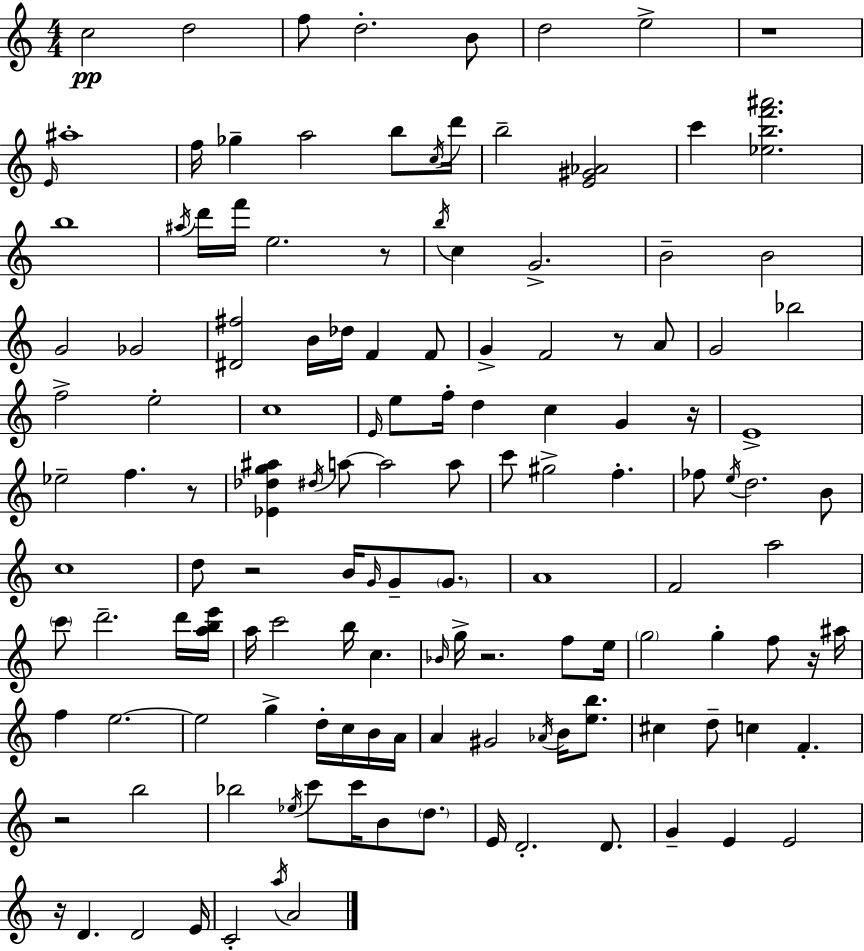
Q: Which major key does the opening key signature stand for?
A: C major